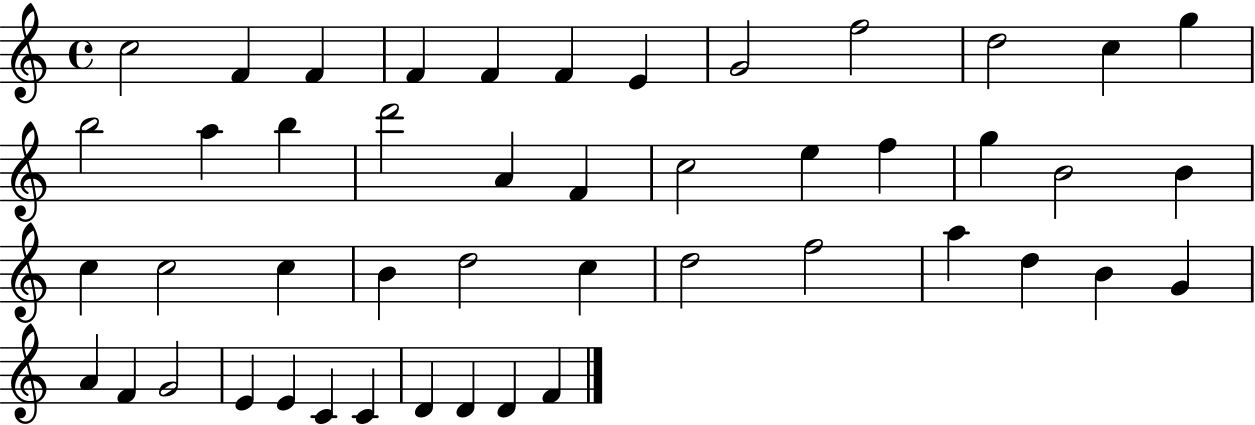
{
  \clef treble
  \time 4/4
  \defaultTimeSignature
  \key c \major
  c''2 f'4 f'4 | f'4 f'4 f'4 e'4 | g'2 f''2 | d''2 c''4 g''4 | \break b''2 a''4 b''4 | d'''2 a'4 f'4 | c''2 e''4 f''4 | g''4 b'2 b'4 | \break c''4 c''2 c''4 | b'4 d''2 c''4 | d''2 f''2 | a''4 d''4 b'4 g'4 | \break a'4 f'4 g'2 | e'4 e'4 c'4 c'4 | d'4 d'4 d'4 f'4 | \bar "|."
}